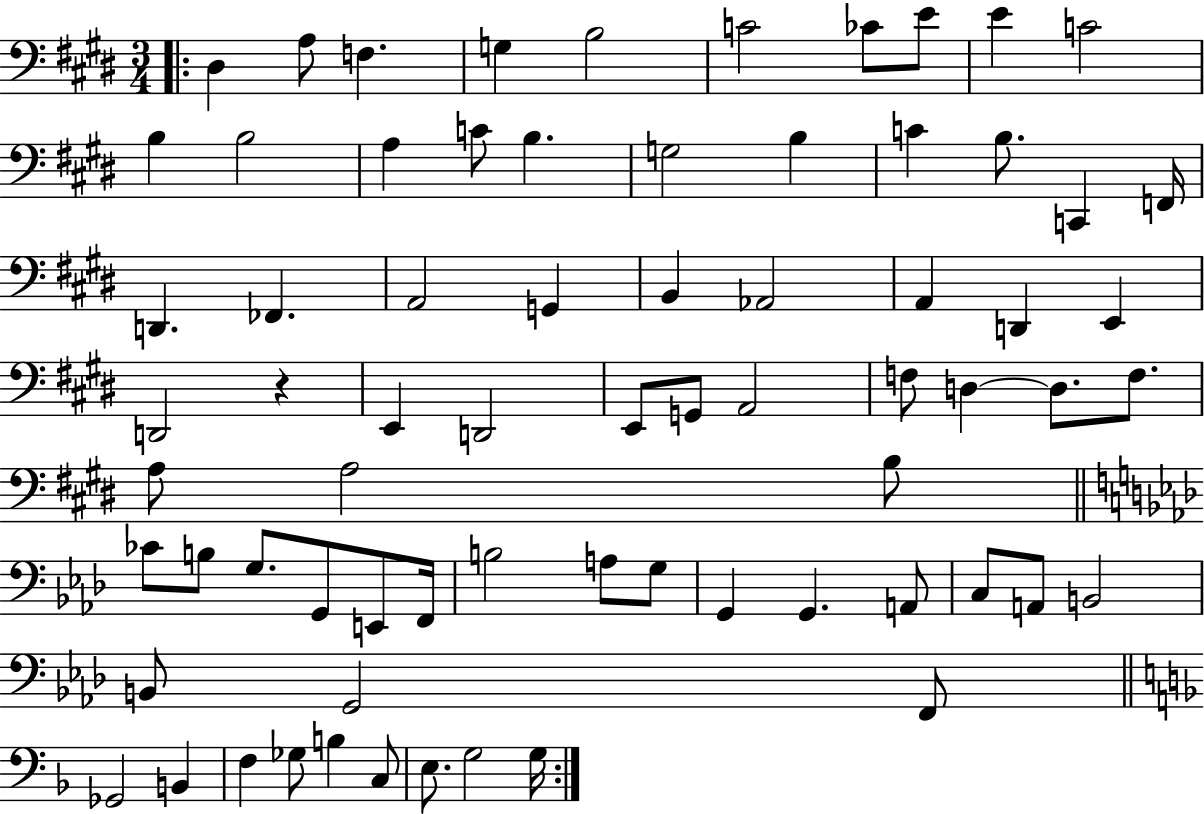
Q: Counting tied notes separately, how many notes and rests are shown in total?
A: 71